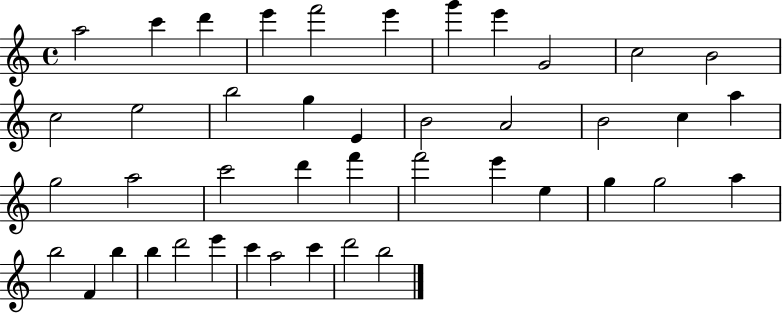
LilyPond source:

{
  \clef treble
  \time 4/4
  \defaultTimeSignature
  \key c \major
  a''2 c'''4 d'''4 | e'''4 f'''2 e'''4 | g'''4 e'''4 g'2 | c''2 b'2 | \break c''2 e''2 | b''2 g''4 e'4 | b'2 a'2 | b'2 c''4 a''4 | \break g''2 a''2 | c'''2 d'''4 f'''4 | f'''2 e'''4 e''4 | g''4 g''2 a''4 | \break b''2 f'4 b''4 | b''4 d'''2 e'''4 | c'''4 a''2 c'''4 | d'''2 b''2 | \break \bar "|."
}